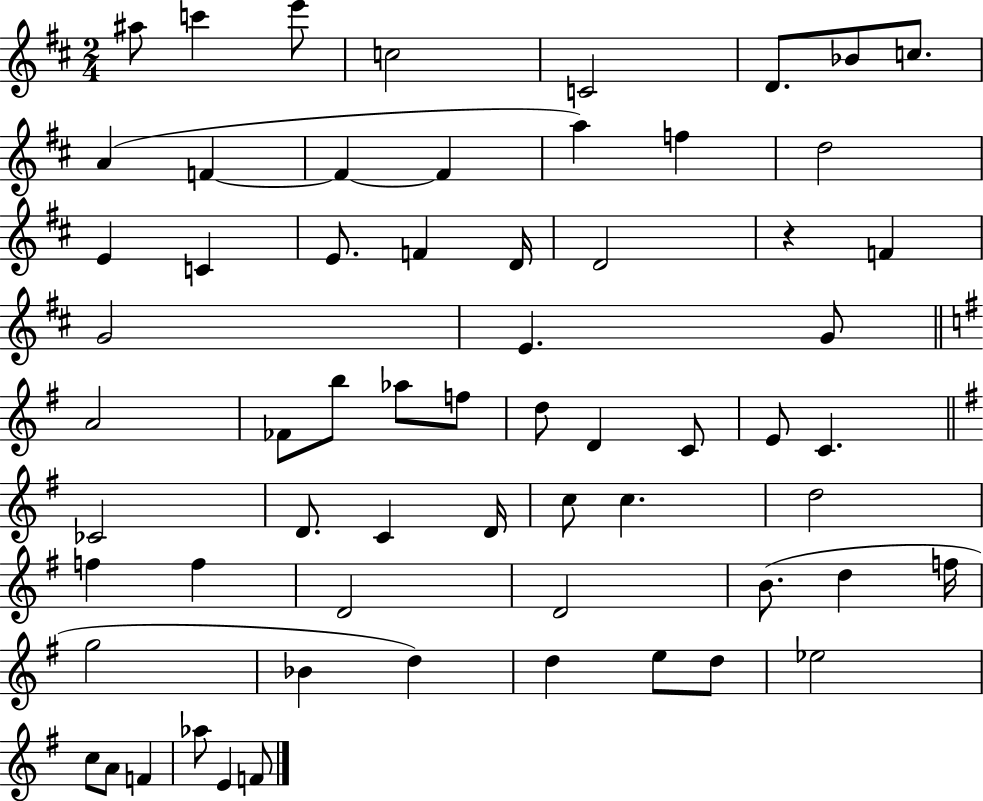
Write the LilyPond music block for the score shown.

{
  \clef treble
  \numericTimeSignature
  \time 2/4
  \key d \major
  ais''8 c'''4 e'''8 | c''2 | c'2 | d'8. bes'8 c''8. | \break a'4( f'4~ | f'4~ f'4 | a''4) f''4 | d''2 | \break e'4 c'4 | e'8. f'4 d'16 | d'2 | r4 f'4 | \break g'2 | e'4. g'8 | \bar "||" \break \key g \major a'2 | fes'8 b''8 aes''8 f''8 | d''8 d'4 c'8 | e'8 c'4. | \break \bar "||" \break \key e \minor ces'2 | d'8. c'4 d'16 | c''8 c''4. | d''2 | \break f''4 f''4 | d'2 | d'2 | b'8.( d''4 f''16 | \break g''2 | bes'4 d''4) | d''4 e''8 d''8 | ees''2 | \break c''8 a'8 f'4 | aes''8 e'4 f'8 | \bar "|."
}